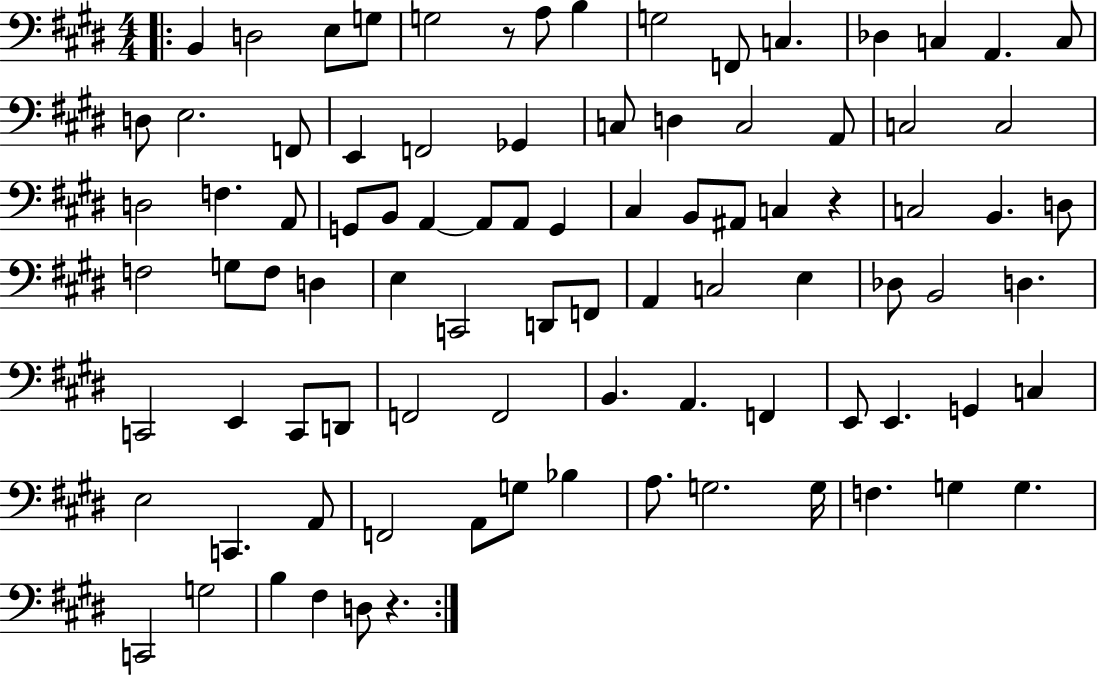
{
  \clef bass
  \numericTimeSignature
  \time 4/4
  \key e \major
  \repeat volta 2 { \bar ".|:" b,4 d2 e8 g8 | g2 r8 a8 b4 | g2 f,8 c4. | des4 c4 a,4. c8 | \break d8 e2. f,8 | e,4 f,2 ges,4 | c8 d4 c2 a,8 | c2 c2 | \break d2 f4. a,8 | g,8 b,8 a,4~ a,8 a,8 g,4 | cis4 b,8 ais,8 c4 r4 | c2 b,4. d8 | \break f2 g8 f8 d4 | e4 c,2 d,8 f,8 | a,4 c2 e4 | des8 b,2 d4. | \break c,2 e,4 c,8 d,8 | f,2 f,2 | b,4. a,4. f,4 | e,8 e,4. g,4 c4 | \break e2 c,4. a,8 | f,2 a,8 g8 bes4 | a8. g2. g16 | f4. g4 g4. | \break c,2 g2 | b4 fis4 d8 r4. | }
}